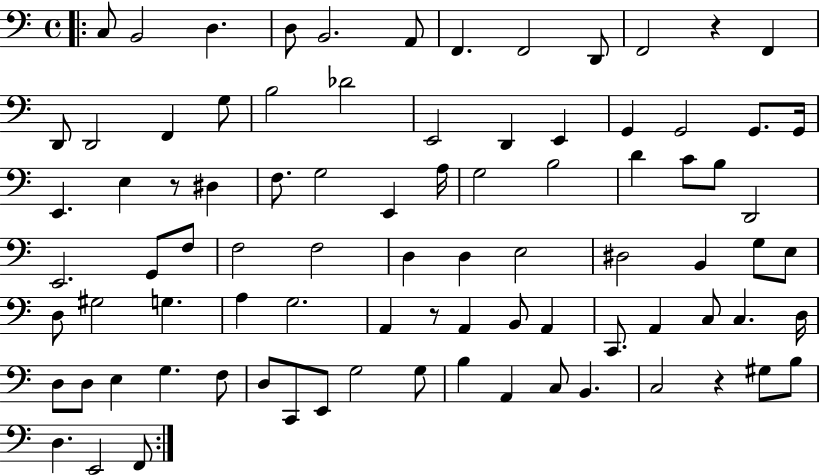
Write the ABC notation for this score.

X:1
T:
M:C
L:1/8
K:C clef=bass
|: C, B,,4 D,3 | D, B,,6 A,, | F,,3 F,,4 D,, | F,,4 z2 F,,2 |
D,, D,,4 F,,2 G, | B,4 _D4 | E,,4 D,,2 E,,2 | G,,2 G,,4 G,,3/2 G,,/2 |
E,,3 E,2 z ^D,2 | F,3/2 G,4 E,,2 A,/2 | G,4 B,4 | D2 C B, D,,4 |
E,,6 G,, F, | F,4 F,4 | D,2 D,2 E,4 | ^D,4 B,,2 G, E, |
D, ^G,4 =G,3 | A,2 G,6 | A,,2 z A,,2 B,, A,,2 | C,,3/2 A,,2 C, C,3 D,/2 |
D, D, E,2 G,3 F, | D, C,, E,, G,4 G, | B,2 A,,2 C, B,,3 | C,4 z2 ^G, B, |
D,3 E,,4 F,, :|